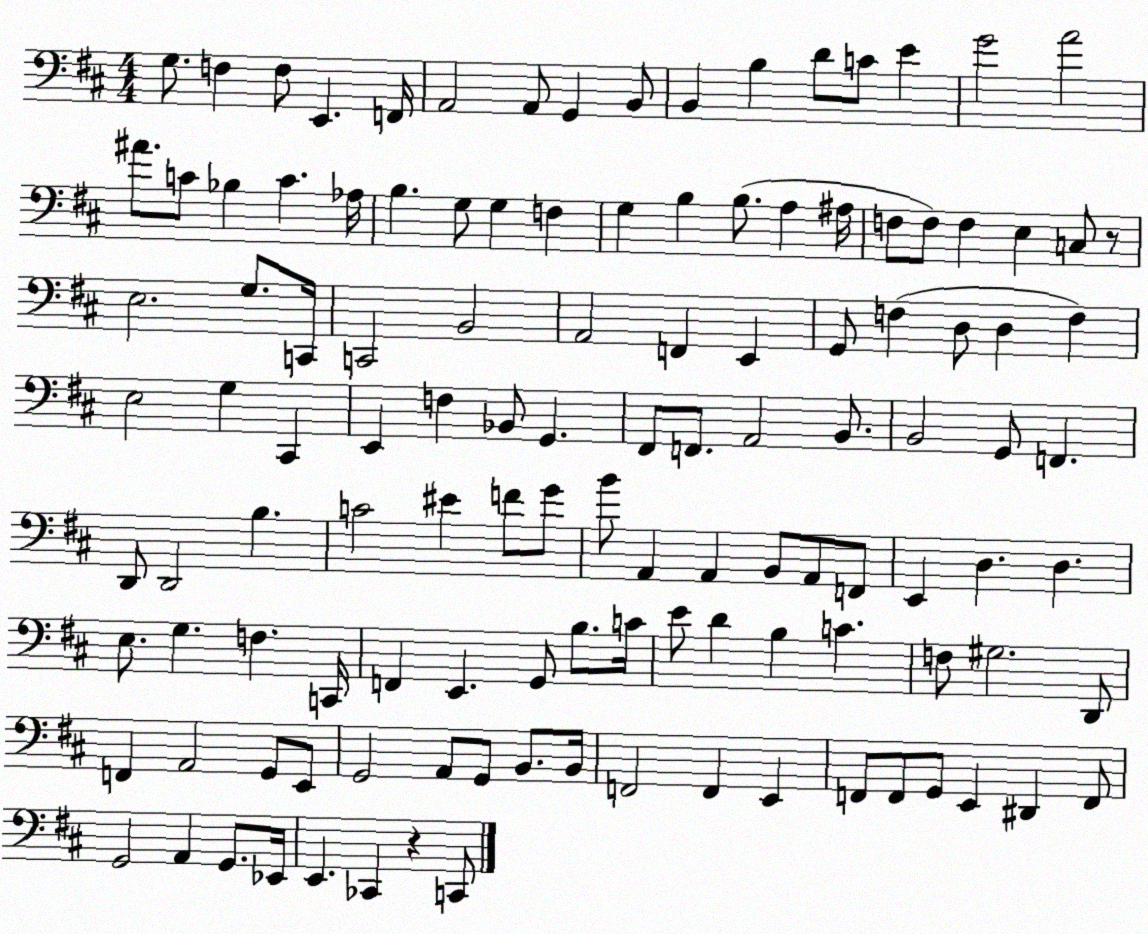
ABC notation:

X:1
T:
M:4/4
L:1/8
K:D clef=bass
G,3/2 =F,2 =F, E,,3 =F,,/2 | A,,4 A,, G,,2 B,, | B,,2 B,2 D =C E2 | G4 A4 |
^A3/2 =C _B,2 =C3 _A,/2 | B,3 G, G,2 =F,2 | G,2 B,2 (B,3/2 A,2 ^A,/2 | =F, =F,) =F,2 E,2 =C, z |
E,6 G,3/2 =C,,/2 | =C,,4 B,,4 | A,,4 =F,,2 E,,2 | G,, (=F,2 D, D,2 =F,2) |
E,4 G,2 C,,2 | E,,2 =F,2 _B,, G,,3 | F,, =F,,3/2 A,,4 B,,3/2 | B,,4 G,, =F,,3 |
D,, D,,4 B,3 | =C4 ^E2 =F G | B A,,2 A,,2 B,, A,, =F,, | E,,2 D,3 D,3 |
E,3/2 G,3 =F,3 =C,,/2 | =F,,2 E,,3 G,, B,3/2 =C/2 | E D2 B,2 =C3 | =F, ^G,6 D,, |
=F,,2 A,,4 G,, E,, | G,,4 A,, G,, B,,3/2 B,,/2 | =F,,4 =F,,2 E,,2 | =F,, =F,, G,, E,,2 ^D,,2 =F,, |
G,,4 A,,2 G,,3/2 _E,,/2 | E,,3 _C,,2 z2 =C,, |]